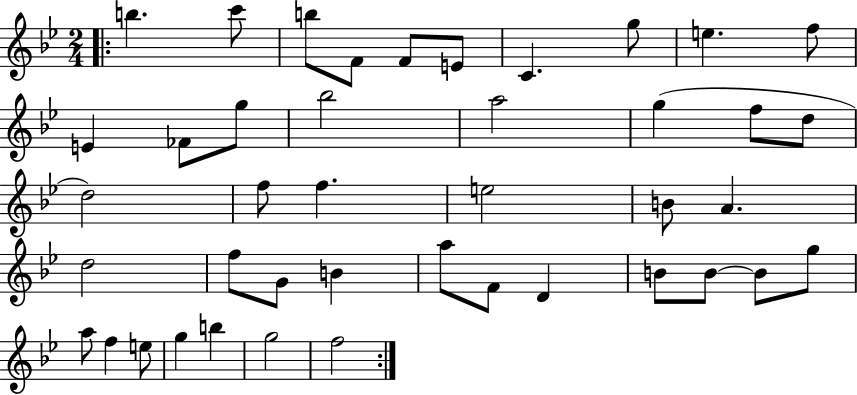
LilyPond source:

{
  \clef treble
  \numericTimeSignature
  \time 2/4
  \key bes \major
  \repeat volta 2 { \bar ".|:" b''4. c'''8 | b''8 f'8 f'8 e'8 | c'4. g''8 | e''4. f''8 | \break e'4 fes'8 g''8 | bes''2 | a''2 | g''4( f''8 d''8 | \break d''2) | f''8 f''4. | e''2 | b'8 a'4. | \break d''2 | f''8 g'8 b'4 | a''8 f'8 d'4 | b'8 b'8~ b'8 g''8 | \break a''8 f''4 e''8 | g''4 b''4 | g''2 | f''2 | \break }
}